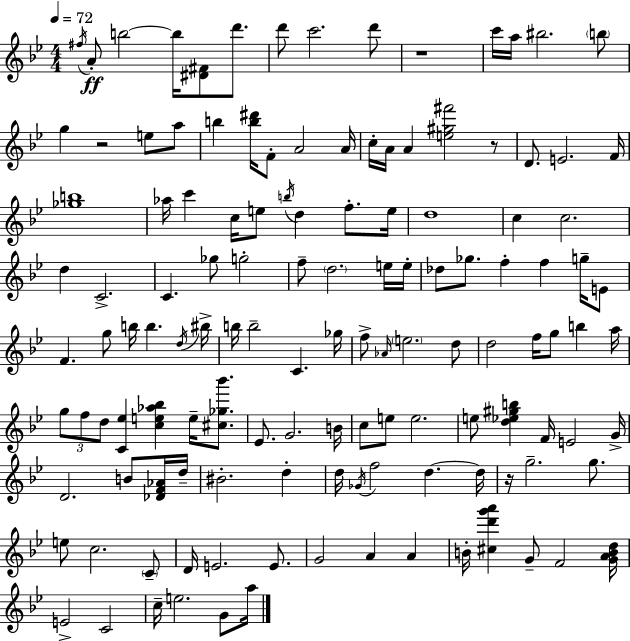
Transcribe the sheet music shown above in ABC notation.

X:1
T:
M:4/4
L:1/8
Q:1/4=72
K:Gm
{/^f/2} !ff!.A =b4- =b/2 [^D^F] =d'3/2 | d' c'6 d' | z8 | c'/2 a/2 ^b6 =b |
g2 z4 =e a | =b2 [=b^d']/2 .F A4 A/2 | .c/2 A/2 A2 [=e^g^f']4 z | D3/2 =E6 F/2 |
[_g=b]8 | _a/2 c'2 c/2 =e {/=b/2} d2 .f3/2 =e/2 | d8 | c2 c6 |
d2 !accent!C6 | C3 _g .=g4 | !tenuto!f d6 =e/2 .=e/2 | _d _g3/2 .f2 f2 !tenuto!=g/2 =E |
F3 g =b/2 =b3 {/d/2} !accent!^b/2 | =b/2 !tenuto!=b4 C3 _g/2 | !accent!f {_A/2} =e6 d | d4 f/2 g =b2 a/2 |
(3g f d [Ce]2 [c=e_ab]2 !tenuto!=e/2 [^c_gb']3/2 | E3/2 G6 =B/2 | c =e =e6 | =e [d_e^g=b]2 F/2 =E4 !accent!=G/2 |
D6 =B [_DF_A]/2 !tenuto!=d/2 | .^B6 .d2 | d/2 {/_G/2} f4 d3- d/2 | z/2 !tenuto!g6 g3/2 |
=e c6 !tenuto!C | D/2 =E6 =E3/2 | G4 A2 A2 | .=B/2 [^cd'g'a']2 !tenuto!G F4 [GA=Bd]/2 |
!accent!=E4 C4 | !tenuto!c/2 =e6 G a/2 |]